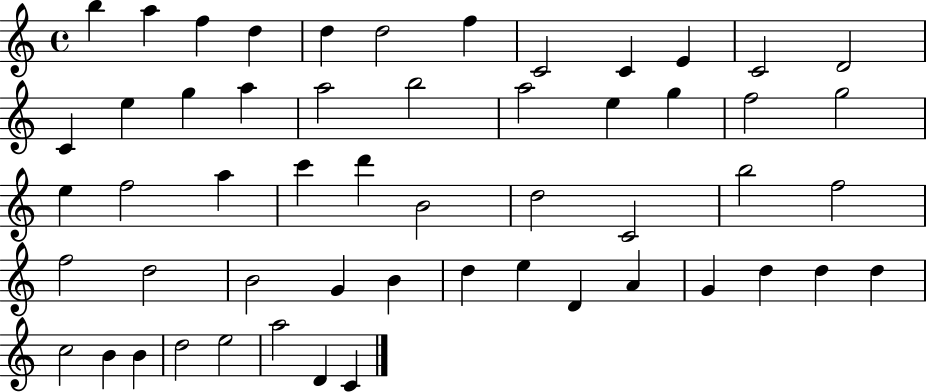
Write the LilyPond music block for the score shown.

{
  \clef treble
  \time 4/4
  \defaultTimeSignature
  \key c \major
  b''4 a''4 f''4 d''4 | d''4 d''2 f''4 | c'2 c'4 e'4 | c'2 d'2 | \break c'4 e''4 g''4 a''4 | a''2 b''2 | a''2 e''4 g''4 | f''2 g''2 | \break e''4 f''2 a''4 | c'''4 d'''4 b'2 | d''2 c'2 | b''2 f''2 | \break f''2 d''2 | b'2 g'4 b'4 | d''4 e''4 d'4 a'4 | g'4 d''4 d''4 d''4 | \break c''2 b'4 b'4 | d''2 e''2 | a''2 d'4 c'4 | \bar "|."
}